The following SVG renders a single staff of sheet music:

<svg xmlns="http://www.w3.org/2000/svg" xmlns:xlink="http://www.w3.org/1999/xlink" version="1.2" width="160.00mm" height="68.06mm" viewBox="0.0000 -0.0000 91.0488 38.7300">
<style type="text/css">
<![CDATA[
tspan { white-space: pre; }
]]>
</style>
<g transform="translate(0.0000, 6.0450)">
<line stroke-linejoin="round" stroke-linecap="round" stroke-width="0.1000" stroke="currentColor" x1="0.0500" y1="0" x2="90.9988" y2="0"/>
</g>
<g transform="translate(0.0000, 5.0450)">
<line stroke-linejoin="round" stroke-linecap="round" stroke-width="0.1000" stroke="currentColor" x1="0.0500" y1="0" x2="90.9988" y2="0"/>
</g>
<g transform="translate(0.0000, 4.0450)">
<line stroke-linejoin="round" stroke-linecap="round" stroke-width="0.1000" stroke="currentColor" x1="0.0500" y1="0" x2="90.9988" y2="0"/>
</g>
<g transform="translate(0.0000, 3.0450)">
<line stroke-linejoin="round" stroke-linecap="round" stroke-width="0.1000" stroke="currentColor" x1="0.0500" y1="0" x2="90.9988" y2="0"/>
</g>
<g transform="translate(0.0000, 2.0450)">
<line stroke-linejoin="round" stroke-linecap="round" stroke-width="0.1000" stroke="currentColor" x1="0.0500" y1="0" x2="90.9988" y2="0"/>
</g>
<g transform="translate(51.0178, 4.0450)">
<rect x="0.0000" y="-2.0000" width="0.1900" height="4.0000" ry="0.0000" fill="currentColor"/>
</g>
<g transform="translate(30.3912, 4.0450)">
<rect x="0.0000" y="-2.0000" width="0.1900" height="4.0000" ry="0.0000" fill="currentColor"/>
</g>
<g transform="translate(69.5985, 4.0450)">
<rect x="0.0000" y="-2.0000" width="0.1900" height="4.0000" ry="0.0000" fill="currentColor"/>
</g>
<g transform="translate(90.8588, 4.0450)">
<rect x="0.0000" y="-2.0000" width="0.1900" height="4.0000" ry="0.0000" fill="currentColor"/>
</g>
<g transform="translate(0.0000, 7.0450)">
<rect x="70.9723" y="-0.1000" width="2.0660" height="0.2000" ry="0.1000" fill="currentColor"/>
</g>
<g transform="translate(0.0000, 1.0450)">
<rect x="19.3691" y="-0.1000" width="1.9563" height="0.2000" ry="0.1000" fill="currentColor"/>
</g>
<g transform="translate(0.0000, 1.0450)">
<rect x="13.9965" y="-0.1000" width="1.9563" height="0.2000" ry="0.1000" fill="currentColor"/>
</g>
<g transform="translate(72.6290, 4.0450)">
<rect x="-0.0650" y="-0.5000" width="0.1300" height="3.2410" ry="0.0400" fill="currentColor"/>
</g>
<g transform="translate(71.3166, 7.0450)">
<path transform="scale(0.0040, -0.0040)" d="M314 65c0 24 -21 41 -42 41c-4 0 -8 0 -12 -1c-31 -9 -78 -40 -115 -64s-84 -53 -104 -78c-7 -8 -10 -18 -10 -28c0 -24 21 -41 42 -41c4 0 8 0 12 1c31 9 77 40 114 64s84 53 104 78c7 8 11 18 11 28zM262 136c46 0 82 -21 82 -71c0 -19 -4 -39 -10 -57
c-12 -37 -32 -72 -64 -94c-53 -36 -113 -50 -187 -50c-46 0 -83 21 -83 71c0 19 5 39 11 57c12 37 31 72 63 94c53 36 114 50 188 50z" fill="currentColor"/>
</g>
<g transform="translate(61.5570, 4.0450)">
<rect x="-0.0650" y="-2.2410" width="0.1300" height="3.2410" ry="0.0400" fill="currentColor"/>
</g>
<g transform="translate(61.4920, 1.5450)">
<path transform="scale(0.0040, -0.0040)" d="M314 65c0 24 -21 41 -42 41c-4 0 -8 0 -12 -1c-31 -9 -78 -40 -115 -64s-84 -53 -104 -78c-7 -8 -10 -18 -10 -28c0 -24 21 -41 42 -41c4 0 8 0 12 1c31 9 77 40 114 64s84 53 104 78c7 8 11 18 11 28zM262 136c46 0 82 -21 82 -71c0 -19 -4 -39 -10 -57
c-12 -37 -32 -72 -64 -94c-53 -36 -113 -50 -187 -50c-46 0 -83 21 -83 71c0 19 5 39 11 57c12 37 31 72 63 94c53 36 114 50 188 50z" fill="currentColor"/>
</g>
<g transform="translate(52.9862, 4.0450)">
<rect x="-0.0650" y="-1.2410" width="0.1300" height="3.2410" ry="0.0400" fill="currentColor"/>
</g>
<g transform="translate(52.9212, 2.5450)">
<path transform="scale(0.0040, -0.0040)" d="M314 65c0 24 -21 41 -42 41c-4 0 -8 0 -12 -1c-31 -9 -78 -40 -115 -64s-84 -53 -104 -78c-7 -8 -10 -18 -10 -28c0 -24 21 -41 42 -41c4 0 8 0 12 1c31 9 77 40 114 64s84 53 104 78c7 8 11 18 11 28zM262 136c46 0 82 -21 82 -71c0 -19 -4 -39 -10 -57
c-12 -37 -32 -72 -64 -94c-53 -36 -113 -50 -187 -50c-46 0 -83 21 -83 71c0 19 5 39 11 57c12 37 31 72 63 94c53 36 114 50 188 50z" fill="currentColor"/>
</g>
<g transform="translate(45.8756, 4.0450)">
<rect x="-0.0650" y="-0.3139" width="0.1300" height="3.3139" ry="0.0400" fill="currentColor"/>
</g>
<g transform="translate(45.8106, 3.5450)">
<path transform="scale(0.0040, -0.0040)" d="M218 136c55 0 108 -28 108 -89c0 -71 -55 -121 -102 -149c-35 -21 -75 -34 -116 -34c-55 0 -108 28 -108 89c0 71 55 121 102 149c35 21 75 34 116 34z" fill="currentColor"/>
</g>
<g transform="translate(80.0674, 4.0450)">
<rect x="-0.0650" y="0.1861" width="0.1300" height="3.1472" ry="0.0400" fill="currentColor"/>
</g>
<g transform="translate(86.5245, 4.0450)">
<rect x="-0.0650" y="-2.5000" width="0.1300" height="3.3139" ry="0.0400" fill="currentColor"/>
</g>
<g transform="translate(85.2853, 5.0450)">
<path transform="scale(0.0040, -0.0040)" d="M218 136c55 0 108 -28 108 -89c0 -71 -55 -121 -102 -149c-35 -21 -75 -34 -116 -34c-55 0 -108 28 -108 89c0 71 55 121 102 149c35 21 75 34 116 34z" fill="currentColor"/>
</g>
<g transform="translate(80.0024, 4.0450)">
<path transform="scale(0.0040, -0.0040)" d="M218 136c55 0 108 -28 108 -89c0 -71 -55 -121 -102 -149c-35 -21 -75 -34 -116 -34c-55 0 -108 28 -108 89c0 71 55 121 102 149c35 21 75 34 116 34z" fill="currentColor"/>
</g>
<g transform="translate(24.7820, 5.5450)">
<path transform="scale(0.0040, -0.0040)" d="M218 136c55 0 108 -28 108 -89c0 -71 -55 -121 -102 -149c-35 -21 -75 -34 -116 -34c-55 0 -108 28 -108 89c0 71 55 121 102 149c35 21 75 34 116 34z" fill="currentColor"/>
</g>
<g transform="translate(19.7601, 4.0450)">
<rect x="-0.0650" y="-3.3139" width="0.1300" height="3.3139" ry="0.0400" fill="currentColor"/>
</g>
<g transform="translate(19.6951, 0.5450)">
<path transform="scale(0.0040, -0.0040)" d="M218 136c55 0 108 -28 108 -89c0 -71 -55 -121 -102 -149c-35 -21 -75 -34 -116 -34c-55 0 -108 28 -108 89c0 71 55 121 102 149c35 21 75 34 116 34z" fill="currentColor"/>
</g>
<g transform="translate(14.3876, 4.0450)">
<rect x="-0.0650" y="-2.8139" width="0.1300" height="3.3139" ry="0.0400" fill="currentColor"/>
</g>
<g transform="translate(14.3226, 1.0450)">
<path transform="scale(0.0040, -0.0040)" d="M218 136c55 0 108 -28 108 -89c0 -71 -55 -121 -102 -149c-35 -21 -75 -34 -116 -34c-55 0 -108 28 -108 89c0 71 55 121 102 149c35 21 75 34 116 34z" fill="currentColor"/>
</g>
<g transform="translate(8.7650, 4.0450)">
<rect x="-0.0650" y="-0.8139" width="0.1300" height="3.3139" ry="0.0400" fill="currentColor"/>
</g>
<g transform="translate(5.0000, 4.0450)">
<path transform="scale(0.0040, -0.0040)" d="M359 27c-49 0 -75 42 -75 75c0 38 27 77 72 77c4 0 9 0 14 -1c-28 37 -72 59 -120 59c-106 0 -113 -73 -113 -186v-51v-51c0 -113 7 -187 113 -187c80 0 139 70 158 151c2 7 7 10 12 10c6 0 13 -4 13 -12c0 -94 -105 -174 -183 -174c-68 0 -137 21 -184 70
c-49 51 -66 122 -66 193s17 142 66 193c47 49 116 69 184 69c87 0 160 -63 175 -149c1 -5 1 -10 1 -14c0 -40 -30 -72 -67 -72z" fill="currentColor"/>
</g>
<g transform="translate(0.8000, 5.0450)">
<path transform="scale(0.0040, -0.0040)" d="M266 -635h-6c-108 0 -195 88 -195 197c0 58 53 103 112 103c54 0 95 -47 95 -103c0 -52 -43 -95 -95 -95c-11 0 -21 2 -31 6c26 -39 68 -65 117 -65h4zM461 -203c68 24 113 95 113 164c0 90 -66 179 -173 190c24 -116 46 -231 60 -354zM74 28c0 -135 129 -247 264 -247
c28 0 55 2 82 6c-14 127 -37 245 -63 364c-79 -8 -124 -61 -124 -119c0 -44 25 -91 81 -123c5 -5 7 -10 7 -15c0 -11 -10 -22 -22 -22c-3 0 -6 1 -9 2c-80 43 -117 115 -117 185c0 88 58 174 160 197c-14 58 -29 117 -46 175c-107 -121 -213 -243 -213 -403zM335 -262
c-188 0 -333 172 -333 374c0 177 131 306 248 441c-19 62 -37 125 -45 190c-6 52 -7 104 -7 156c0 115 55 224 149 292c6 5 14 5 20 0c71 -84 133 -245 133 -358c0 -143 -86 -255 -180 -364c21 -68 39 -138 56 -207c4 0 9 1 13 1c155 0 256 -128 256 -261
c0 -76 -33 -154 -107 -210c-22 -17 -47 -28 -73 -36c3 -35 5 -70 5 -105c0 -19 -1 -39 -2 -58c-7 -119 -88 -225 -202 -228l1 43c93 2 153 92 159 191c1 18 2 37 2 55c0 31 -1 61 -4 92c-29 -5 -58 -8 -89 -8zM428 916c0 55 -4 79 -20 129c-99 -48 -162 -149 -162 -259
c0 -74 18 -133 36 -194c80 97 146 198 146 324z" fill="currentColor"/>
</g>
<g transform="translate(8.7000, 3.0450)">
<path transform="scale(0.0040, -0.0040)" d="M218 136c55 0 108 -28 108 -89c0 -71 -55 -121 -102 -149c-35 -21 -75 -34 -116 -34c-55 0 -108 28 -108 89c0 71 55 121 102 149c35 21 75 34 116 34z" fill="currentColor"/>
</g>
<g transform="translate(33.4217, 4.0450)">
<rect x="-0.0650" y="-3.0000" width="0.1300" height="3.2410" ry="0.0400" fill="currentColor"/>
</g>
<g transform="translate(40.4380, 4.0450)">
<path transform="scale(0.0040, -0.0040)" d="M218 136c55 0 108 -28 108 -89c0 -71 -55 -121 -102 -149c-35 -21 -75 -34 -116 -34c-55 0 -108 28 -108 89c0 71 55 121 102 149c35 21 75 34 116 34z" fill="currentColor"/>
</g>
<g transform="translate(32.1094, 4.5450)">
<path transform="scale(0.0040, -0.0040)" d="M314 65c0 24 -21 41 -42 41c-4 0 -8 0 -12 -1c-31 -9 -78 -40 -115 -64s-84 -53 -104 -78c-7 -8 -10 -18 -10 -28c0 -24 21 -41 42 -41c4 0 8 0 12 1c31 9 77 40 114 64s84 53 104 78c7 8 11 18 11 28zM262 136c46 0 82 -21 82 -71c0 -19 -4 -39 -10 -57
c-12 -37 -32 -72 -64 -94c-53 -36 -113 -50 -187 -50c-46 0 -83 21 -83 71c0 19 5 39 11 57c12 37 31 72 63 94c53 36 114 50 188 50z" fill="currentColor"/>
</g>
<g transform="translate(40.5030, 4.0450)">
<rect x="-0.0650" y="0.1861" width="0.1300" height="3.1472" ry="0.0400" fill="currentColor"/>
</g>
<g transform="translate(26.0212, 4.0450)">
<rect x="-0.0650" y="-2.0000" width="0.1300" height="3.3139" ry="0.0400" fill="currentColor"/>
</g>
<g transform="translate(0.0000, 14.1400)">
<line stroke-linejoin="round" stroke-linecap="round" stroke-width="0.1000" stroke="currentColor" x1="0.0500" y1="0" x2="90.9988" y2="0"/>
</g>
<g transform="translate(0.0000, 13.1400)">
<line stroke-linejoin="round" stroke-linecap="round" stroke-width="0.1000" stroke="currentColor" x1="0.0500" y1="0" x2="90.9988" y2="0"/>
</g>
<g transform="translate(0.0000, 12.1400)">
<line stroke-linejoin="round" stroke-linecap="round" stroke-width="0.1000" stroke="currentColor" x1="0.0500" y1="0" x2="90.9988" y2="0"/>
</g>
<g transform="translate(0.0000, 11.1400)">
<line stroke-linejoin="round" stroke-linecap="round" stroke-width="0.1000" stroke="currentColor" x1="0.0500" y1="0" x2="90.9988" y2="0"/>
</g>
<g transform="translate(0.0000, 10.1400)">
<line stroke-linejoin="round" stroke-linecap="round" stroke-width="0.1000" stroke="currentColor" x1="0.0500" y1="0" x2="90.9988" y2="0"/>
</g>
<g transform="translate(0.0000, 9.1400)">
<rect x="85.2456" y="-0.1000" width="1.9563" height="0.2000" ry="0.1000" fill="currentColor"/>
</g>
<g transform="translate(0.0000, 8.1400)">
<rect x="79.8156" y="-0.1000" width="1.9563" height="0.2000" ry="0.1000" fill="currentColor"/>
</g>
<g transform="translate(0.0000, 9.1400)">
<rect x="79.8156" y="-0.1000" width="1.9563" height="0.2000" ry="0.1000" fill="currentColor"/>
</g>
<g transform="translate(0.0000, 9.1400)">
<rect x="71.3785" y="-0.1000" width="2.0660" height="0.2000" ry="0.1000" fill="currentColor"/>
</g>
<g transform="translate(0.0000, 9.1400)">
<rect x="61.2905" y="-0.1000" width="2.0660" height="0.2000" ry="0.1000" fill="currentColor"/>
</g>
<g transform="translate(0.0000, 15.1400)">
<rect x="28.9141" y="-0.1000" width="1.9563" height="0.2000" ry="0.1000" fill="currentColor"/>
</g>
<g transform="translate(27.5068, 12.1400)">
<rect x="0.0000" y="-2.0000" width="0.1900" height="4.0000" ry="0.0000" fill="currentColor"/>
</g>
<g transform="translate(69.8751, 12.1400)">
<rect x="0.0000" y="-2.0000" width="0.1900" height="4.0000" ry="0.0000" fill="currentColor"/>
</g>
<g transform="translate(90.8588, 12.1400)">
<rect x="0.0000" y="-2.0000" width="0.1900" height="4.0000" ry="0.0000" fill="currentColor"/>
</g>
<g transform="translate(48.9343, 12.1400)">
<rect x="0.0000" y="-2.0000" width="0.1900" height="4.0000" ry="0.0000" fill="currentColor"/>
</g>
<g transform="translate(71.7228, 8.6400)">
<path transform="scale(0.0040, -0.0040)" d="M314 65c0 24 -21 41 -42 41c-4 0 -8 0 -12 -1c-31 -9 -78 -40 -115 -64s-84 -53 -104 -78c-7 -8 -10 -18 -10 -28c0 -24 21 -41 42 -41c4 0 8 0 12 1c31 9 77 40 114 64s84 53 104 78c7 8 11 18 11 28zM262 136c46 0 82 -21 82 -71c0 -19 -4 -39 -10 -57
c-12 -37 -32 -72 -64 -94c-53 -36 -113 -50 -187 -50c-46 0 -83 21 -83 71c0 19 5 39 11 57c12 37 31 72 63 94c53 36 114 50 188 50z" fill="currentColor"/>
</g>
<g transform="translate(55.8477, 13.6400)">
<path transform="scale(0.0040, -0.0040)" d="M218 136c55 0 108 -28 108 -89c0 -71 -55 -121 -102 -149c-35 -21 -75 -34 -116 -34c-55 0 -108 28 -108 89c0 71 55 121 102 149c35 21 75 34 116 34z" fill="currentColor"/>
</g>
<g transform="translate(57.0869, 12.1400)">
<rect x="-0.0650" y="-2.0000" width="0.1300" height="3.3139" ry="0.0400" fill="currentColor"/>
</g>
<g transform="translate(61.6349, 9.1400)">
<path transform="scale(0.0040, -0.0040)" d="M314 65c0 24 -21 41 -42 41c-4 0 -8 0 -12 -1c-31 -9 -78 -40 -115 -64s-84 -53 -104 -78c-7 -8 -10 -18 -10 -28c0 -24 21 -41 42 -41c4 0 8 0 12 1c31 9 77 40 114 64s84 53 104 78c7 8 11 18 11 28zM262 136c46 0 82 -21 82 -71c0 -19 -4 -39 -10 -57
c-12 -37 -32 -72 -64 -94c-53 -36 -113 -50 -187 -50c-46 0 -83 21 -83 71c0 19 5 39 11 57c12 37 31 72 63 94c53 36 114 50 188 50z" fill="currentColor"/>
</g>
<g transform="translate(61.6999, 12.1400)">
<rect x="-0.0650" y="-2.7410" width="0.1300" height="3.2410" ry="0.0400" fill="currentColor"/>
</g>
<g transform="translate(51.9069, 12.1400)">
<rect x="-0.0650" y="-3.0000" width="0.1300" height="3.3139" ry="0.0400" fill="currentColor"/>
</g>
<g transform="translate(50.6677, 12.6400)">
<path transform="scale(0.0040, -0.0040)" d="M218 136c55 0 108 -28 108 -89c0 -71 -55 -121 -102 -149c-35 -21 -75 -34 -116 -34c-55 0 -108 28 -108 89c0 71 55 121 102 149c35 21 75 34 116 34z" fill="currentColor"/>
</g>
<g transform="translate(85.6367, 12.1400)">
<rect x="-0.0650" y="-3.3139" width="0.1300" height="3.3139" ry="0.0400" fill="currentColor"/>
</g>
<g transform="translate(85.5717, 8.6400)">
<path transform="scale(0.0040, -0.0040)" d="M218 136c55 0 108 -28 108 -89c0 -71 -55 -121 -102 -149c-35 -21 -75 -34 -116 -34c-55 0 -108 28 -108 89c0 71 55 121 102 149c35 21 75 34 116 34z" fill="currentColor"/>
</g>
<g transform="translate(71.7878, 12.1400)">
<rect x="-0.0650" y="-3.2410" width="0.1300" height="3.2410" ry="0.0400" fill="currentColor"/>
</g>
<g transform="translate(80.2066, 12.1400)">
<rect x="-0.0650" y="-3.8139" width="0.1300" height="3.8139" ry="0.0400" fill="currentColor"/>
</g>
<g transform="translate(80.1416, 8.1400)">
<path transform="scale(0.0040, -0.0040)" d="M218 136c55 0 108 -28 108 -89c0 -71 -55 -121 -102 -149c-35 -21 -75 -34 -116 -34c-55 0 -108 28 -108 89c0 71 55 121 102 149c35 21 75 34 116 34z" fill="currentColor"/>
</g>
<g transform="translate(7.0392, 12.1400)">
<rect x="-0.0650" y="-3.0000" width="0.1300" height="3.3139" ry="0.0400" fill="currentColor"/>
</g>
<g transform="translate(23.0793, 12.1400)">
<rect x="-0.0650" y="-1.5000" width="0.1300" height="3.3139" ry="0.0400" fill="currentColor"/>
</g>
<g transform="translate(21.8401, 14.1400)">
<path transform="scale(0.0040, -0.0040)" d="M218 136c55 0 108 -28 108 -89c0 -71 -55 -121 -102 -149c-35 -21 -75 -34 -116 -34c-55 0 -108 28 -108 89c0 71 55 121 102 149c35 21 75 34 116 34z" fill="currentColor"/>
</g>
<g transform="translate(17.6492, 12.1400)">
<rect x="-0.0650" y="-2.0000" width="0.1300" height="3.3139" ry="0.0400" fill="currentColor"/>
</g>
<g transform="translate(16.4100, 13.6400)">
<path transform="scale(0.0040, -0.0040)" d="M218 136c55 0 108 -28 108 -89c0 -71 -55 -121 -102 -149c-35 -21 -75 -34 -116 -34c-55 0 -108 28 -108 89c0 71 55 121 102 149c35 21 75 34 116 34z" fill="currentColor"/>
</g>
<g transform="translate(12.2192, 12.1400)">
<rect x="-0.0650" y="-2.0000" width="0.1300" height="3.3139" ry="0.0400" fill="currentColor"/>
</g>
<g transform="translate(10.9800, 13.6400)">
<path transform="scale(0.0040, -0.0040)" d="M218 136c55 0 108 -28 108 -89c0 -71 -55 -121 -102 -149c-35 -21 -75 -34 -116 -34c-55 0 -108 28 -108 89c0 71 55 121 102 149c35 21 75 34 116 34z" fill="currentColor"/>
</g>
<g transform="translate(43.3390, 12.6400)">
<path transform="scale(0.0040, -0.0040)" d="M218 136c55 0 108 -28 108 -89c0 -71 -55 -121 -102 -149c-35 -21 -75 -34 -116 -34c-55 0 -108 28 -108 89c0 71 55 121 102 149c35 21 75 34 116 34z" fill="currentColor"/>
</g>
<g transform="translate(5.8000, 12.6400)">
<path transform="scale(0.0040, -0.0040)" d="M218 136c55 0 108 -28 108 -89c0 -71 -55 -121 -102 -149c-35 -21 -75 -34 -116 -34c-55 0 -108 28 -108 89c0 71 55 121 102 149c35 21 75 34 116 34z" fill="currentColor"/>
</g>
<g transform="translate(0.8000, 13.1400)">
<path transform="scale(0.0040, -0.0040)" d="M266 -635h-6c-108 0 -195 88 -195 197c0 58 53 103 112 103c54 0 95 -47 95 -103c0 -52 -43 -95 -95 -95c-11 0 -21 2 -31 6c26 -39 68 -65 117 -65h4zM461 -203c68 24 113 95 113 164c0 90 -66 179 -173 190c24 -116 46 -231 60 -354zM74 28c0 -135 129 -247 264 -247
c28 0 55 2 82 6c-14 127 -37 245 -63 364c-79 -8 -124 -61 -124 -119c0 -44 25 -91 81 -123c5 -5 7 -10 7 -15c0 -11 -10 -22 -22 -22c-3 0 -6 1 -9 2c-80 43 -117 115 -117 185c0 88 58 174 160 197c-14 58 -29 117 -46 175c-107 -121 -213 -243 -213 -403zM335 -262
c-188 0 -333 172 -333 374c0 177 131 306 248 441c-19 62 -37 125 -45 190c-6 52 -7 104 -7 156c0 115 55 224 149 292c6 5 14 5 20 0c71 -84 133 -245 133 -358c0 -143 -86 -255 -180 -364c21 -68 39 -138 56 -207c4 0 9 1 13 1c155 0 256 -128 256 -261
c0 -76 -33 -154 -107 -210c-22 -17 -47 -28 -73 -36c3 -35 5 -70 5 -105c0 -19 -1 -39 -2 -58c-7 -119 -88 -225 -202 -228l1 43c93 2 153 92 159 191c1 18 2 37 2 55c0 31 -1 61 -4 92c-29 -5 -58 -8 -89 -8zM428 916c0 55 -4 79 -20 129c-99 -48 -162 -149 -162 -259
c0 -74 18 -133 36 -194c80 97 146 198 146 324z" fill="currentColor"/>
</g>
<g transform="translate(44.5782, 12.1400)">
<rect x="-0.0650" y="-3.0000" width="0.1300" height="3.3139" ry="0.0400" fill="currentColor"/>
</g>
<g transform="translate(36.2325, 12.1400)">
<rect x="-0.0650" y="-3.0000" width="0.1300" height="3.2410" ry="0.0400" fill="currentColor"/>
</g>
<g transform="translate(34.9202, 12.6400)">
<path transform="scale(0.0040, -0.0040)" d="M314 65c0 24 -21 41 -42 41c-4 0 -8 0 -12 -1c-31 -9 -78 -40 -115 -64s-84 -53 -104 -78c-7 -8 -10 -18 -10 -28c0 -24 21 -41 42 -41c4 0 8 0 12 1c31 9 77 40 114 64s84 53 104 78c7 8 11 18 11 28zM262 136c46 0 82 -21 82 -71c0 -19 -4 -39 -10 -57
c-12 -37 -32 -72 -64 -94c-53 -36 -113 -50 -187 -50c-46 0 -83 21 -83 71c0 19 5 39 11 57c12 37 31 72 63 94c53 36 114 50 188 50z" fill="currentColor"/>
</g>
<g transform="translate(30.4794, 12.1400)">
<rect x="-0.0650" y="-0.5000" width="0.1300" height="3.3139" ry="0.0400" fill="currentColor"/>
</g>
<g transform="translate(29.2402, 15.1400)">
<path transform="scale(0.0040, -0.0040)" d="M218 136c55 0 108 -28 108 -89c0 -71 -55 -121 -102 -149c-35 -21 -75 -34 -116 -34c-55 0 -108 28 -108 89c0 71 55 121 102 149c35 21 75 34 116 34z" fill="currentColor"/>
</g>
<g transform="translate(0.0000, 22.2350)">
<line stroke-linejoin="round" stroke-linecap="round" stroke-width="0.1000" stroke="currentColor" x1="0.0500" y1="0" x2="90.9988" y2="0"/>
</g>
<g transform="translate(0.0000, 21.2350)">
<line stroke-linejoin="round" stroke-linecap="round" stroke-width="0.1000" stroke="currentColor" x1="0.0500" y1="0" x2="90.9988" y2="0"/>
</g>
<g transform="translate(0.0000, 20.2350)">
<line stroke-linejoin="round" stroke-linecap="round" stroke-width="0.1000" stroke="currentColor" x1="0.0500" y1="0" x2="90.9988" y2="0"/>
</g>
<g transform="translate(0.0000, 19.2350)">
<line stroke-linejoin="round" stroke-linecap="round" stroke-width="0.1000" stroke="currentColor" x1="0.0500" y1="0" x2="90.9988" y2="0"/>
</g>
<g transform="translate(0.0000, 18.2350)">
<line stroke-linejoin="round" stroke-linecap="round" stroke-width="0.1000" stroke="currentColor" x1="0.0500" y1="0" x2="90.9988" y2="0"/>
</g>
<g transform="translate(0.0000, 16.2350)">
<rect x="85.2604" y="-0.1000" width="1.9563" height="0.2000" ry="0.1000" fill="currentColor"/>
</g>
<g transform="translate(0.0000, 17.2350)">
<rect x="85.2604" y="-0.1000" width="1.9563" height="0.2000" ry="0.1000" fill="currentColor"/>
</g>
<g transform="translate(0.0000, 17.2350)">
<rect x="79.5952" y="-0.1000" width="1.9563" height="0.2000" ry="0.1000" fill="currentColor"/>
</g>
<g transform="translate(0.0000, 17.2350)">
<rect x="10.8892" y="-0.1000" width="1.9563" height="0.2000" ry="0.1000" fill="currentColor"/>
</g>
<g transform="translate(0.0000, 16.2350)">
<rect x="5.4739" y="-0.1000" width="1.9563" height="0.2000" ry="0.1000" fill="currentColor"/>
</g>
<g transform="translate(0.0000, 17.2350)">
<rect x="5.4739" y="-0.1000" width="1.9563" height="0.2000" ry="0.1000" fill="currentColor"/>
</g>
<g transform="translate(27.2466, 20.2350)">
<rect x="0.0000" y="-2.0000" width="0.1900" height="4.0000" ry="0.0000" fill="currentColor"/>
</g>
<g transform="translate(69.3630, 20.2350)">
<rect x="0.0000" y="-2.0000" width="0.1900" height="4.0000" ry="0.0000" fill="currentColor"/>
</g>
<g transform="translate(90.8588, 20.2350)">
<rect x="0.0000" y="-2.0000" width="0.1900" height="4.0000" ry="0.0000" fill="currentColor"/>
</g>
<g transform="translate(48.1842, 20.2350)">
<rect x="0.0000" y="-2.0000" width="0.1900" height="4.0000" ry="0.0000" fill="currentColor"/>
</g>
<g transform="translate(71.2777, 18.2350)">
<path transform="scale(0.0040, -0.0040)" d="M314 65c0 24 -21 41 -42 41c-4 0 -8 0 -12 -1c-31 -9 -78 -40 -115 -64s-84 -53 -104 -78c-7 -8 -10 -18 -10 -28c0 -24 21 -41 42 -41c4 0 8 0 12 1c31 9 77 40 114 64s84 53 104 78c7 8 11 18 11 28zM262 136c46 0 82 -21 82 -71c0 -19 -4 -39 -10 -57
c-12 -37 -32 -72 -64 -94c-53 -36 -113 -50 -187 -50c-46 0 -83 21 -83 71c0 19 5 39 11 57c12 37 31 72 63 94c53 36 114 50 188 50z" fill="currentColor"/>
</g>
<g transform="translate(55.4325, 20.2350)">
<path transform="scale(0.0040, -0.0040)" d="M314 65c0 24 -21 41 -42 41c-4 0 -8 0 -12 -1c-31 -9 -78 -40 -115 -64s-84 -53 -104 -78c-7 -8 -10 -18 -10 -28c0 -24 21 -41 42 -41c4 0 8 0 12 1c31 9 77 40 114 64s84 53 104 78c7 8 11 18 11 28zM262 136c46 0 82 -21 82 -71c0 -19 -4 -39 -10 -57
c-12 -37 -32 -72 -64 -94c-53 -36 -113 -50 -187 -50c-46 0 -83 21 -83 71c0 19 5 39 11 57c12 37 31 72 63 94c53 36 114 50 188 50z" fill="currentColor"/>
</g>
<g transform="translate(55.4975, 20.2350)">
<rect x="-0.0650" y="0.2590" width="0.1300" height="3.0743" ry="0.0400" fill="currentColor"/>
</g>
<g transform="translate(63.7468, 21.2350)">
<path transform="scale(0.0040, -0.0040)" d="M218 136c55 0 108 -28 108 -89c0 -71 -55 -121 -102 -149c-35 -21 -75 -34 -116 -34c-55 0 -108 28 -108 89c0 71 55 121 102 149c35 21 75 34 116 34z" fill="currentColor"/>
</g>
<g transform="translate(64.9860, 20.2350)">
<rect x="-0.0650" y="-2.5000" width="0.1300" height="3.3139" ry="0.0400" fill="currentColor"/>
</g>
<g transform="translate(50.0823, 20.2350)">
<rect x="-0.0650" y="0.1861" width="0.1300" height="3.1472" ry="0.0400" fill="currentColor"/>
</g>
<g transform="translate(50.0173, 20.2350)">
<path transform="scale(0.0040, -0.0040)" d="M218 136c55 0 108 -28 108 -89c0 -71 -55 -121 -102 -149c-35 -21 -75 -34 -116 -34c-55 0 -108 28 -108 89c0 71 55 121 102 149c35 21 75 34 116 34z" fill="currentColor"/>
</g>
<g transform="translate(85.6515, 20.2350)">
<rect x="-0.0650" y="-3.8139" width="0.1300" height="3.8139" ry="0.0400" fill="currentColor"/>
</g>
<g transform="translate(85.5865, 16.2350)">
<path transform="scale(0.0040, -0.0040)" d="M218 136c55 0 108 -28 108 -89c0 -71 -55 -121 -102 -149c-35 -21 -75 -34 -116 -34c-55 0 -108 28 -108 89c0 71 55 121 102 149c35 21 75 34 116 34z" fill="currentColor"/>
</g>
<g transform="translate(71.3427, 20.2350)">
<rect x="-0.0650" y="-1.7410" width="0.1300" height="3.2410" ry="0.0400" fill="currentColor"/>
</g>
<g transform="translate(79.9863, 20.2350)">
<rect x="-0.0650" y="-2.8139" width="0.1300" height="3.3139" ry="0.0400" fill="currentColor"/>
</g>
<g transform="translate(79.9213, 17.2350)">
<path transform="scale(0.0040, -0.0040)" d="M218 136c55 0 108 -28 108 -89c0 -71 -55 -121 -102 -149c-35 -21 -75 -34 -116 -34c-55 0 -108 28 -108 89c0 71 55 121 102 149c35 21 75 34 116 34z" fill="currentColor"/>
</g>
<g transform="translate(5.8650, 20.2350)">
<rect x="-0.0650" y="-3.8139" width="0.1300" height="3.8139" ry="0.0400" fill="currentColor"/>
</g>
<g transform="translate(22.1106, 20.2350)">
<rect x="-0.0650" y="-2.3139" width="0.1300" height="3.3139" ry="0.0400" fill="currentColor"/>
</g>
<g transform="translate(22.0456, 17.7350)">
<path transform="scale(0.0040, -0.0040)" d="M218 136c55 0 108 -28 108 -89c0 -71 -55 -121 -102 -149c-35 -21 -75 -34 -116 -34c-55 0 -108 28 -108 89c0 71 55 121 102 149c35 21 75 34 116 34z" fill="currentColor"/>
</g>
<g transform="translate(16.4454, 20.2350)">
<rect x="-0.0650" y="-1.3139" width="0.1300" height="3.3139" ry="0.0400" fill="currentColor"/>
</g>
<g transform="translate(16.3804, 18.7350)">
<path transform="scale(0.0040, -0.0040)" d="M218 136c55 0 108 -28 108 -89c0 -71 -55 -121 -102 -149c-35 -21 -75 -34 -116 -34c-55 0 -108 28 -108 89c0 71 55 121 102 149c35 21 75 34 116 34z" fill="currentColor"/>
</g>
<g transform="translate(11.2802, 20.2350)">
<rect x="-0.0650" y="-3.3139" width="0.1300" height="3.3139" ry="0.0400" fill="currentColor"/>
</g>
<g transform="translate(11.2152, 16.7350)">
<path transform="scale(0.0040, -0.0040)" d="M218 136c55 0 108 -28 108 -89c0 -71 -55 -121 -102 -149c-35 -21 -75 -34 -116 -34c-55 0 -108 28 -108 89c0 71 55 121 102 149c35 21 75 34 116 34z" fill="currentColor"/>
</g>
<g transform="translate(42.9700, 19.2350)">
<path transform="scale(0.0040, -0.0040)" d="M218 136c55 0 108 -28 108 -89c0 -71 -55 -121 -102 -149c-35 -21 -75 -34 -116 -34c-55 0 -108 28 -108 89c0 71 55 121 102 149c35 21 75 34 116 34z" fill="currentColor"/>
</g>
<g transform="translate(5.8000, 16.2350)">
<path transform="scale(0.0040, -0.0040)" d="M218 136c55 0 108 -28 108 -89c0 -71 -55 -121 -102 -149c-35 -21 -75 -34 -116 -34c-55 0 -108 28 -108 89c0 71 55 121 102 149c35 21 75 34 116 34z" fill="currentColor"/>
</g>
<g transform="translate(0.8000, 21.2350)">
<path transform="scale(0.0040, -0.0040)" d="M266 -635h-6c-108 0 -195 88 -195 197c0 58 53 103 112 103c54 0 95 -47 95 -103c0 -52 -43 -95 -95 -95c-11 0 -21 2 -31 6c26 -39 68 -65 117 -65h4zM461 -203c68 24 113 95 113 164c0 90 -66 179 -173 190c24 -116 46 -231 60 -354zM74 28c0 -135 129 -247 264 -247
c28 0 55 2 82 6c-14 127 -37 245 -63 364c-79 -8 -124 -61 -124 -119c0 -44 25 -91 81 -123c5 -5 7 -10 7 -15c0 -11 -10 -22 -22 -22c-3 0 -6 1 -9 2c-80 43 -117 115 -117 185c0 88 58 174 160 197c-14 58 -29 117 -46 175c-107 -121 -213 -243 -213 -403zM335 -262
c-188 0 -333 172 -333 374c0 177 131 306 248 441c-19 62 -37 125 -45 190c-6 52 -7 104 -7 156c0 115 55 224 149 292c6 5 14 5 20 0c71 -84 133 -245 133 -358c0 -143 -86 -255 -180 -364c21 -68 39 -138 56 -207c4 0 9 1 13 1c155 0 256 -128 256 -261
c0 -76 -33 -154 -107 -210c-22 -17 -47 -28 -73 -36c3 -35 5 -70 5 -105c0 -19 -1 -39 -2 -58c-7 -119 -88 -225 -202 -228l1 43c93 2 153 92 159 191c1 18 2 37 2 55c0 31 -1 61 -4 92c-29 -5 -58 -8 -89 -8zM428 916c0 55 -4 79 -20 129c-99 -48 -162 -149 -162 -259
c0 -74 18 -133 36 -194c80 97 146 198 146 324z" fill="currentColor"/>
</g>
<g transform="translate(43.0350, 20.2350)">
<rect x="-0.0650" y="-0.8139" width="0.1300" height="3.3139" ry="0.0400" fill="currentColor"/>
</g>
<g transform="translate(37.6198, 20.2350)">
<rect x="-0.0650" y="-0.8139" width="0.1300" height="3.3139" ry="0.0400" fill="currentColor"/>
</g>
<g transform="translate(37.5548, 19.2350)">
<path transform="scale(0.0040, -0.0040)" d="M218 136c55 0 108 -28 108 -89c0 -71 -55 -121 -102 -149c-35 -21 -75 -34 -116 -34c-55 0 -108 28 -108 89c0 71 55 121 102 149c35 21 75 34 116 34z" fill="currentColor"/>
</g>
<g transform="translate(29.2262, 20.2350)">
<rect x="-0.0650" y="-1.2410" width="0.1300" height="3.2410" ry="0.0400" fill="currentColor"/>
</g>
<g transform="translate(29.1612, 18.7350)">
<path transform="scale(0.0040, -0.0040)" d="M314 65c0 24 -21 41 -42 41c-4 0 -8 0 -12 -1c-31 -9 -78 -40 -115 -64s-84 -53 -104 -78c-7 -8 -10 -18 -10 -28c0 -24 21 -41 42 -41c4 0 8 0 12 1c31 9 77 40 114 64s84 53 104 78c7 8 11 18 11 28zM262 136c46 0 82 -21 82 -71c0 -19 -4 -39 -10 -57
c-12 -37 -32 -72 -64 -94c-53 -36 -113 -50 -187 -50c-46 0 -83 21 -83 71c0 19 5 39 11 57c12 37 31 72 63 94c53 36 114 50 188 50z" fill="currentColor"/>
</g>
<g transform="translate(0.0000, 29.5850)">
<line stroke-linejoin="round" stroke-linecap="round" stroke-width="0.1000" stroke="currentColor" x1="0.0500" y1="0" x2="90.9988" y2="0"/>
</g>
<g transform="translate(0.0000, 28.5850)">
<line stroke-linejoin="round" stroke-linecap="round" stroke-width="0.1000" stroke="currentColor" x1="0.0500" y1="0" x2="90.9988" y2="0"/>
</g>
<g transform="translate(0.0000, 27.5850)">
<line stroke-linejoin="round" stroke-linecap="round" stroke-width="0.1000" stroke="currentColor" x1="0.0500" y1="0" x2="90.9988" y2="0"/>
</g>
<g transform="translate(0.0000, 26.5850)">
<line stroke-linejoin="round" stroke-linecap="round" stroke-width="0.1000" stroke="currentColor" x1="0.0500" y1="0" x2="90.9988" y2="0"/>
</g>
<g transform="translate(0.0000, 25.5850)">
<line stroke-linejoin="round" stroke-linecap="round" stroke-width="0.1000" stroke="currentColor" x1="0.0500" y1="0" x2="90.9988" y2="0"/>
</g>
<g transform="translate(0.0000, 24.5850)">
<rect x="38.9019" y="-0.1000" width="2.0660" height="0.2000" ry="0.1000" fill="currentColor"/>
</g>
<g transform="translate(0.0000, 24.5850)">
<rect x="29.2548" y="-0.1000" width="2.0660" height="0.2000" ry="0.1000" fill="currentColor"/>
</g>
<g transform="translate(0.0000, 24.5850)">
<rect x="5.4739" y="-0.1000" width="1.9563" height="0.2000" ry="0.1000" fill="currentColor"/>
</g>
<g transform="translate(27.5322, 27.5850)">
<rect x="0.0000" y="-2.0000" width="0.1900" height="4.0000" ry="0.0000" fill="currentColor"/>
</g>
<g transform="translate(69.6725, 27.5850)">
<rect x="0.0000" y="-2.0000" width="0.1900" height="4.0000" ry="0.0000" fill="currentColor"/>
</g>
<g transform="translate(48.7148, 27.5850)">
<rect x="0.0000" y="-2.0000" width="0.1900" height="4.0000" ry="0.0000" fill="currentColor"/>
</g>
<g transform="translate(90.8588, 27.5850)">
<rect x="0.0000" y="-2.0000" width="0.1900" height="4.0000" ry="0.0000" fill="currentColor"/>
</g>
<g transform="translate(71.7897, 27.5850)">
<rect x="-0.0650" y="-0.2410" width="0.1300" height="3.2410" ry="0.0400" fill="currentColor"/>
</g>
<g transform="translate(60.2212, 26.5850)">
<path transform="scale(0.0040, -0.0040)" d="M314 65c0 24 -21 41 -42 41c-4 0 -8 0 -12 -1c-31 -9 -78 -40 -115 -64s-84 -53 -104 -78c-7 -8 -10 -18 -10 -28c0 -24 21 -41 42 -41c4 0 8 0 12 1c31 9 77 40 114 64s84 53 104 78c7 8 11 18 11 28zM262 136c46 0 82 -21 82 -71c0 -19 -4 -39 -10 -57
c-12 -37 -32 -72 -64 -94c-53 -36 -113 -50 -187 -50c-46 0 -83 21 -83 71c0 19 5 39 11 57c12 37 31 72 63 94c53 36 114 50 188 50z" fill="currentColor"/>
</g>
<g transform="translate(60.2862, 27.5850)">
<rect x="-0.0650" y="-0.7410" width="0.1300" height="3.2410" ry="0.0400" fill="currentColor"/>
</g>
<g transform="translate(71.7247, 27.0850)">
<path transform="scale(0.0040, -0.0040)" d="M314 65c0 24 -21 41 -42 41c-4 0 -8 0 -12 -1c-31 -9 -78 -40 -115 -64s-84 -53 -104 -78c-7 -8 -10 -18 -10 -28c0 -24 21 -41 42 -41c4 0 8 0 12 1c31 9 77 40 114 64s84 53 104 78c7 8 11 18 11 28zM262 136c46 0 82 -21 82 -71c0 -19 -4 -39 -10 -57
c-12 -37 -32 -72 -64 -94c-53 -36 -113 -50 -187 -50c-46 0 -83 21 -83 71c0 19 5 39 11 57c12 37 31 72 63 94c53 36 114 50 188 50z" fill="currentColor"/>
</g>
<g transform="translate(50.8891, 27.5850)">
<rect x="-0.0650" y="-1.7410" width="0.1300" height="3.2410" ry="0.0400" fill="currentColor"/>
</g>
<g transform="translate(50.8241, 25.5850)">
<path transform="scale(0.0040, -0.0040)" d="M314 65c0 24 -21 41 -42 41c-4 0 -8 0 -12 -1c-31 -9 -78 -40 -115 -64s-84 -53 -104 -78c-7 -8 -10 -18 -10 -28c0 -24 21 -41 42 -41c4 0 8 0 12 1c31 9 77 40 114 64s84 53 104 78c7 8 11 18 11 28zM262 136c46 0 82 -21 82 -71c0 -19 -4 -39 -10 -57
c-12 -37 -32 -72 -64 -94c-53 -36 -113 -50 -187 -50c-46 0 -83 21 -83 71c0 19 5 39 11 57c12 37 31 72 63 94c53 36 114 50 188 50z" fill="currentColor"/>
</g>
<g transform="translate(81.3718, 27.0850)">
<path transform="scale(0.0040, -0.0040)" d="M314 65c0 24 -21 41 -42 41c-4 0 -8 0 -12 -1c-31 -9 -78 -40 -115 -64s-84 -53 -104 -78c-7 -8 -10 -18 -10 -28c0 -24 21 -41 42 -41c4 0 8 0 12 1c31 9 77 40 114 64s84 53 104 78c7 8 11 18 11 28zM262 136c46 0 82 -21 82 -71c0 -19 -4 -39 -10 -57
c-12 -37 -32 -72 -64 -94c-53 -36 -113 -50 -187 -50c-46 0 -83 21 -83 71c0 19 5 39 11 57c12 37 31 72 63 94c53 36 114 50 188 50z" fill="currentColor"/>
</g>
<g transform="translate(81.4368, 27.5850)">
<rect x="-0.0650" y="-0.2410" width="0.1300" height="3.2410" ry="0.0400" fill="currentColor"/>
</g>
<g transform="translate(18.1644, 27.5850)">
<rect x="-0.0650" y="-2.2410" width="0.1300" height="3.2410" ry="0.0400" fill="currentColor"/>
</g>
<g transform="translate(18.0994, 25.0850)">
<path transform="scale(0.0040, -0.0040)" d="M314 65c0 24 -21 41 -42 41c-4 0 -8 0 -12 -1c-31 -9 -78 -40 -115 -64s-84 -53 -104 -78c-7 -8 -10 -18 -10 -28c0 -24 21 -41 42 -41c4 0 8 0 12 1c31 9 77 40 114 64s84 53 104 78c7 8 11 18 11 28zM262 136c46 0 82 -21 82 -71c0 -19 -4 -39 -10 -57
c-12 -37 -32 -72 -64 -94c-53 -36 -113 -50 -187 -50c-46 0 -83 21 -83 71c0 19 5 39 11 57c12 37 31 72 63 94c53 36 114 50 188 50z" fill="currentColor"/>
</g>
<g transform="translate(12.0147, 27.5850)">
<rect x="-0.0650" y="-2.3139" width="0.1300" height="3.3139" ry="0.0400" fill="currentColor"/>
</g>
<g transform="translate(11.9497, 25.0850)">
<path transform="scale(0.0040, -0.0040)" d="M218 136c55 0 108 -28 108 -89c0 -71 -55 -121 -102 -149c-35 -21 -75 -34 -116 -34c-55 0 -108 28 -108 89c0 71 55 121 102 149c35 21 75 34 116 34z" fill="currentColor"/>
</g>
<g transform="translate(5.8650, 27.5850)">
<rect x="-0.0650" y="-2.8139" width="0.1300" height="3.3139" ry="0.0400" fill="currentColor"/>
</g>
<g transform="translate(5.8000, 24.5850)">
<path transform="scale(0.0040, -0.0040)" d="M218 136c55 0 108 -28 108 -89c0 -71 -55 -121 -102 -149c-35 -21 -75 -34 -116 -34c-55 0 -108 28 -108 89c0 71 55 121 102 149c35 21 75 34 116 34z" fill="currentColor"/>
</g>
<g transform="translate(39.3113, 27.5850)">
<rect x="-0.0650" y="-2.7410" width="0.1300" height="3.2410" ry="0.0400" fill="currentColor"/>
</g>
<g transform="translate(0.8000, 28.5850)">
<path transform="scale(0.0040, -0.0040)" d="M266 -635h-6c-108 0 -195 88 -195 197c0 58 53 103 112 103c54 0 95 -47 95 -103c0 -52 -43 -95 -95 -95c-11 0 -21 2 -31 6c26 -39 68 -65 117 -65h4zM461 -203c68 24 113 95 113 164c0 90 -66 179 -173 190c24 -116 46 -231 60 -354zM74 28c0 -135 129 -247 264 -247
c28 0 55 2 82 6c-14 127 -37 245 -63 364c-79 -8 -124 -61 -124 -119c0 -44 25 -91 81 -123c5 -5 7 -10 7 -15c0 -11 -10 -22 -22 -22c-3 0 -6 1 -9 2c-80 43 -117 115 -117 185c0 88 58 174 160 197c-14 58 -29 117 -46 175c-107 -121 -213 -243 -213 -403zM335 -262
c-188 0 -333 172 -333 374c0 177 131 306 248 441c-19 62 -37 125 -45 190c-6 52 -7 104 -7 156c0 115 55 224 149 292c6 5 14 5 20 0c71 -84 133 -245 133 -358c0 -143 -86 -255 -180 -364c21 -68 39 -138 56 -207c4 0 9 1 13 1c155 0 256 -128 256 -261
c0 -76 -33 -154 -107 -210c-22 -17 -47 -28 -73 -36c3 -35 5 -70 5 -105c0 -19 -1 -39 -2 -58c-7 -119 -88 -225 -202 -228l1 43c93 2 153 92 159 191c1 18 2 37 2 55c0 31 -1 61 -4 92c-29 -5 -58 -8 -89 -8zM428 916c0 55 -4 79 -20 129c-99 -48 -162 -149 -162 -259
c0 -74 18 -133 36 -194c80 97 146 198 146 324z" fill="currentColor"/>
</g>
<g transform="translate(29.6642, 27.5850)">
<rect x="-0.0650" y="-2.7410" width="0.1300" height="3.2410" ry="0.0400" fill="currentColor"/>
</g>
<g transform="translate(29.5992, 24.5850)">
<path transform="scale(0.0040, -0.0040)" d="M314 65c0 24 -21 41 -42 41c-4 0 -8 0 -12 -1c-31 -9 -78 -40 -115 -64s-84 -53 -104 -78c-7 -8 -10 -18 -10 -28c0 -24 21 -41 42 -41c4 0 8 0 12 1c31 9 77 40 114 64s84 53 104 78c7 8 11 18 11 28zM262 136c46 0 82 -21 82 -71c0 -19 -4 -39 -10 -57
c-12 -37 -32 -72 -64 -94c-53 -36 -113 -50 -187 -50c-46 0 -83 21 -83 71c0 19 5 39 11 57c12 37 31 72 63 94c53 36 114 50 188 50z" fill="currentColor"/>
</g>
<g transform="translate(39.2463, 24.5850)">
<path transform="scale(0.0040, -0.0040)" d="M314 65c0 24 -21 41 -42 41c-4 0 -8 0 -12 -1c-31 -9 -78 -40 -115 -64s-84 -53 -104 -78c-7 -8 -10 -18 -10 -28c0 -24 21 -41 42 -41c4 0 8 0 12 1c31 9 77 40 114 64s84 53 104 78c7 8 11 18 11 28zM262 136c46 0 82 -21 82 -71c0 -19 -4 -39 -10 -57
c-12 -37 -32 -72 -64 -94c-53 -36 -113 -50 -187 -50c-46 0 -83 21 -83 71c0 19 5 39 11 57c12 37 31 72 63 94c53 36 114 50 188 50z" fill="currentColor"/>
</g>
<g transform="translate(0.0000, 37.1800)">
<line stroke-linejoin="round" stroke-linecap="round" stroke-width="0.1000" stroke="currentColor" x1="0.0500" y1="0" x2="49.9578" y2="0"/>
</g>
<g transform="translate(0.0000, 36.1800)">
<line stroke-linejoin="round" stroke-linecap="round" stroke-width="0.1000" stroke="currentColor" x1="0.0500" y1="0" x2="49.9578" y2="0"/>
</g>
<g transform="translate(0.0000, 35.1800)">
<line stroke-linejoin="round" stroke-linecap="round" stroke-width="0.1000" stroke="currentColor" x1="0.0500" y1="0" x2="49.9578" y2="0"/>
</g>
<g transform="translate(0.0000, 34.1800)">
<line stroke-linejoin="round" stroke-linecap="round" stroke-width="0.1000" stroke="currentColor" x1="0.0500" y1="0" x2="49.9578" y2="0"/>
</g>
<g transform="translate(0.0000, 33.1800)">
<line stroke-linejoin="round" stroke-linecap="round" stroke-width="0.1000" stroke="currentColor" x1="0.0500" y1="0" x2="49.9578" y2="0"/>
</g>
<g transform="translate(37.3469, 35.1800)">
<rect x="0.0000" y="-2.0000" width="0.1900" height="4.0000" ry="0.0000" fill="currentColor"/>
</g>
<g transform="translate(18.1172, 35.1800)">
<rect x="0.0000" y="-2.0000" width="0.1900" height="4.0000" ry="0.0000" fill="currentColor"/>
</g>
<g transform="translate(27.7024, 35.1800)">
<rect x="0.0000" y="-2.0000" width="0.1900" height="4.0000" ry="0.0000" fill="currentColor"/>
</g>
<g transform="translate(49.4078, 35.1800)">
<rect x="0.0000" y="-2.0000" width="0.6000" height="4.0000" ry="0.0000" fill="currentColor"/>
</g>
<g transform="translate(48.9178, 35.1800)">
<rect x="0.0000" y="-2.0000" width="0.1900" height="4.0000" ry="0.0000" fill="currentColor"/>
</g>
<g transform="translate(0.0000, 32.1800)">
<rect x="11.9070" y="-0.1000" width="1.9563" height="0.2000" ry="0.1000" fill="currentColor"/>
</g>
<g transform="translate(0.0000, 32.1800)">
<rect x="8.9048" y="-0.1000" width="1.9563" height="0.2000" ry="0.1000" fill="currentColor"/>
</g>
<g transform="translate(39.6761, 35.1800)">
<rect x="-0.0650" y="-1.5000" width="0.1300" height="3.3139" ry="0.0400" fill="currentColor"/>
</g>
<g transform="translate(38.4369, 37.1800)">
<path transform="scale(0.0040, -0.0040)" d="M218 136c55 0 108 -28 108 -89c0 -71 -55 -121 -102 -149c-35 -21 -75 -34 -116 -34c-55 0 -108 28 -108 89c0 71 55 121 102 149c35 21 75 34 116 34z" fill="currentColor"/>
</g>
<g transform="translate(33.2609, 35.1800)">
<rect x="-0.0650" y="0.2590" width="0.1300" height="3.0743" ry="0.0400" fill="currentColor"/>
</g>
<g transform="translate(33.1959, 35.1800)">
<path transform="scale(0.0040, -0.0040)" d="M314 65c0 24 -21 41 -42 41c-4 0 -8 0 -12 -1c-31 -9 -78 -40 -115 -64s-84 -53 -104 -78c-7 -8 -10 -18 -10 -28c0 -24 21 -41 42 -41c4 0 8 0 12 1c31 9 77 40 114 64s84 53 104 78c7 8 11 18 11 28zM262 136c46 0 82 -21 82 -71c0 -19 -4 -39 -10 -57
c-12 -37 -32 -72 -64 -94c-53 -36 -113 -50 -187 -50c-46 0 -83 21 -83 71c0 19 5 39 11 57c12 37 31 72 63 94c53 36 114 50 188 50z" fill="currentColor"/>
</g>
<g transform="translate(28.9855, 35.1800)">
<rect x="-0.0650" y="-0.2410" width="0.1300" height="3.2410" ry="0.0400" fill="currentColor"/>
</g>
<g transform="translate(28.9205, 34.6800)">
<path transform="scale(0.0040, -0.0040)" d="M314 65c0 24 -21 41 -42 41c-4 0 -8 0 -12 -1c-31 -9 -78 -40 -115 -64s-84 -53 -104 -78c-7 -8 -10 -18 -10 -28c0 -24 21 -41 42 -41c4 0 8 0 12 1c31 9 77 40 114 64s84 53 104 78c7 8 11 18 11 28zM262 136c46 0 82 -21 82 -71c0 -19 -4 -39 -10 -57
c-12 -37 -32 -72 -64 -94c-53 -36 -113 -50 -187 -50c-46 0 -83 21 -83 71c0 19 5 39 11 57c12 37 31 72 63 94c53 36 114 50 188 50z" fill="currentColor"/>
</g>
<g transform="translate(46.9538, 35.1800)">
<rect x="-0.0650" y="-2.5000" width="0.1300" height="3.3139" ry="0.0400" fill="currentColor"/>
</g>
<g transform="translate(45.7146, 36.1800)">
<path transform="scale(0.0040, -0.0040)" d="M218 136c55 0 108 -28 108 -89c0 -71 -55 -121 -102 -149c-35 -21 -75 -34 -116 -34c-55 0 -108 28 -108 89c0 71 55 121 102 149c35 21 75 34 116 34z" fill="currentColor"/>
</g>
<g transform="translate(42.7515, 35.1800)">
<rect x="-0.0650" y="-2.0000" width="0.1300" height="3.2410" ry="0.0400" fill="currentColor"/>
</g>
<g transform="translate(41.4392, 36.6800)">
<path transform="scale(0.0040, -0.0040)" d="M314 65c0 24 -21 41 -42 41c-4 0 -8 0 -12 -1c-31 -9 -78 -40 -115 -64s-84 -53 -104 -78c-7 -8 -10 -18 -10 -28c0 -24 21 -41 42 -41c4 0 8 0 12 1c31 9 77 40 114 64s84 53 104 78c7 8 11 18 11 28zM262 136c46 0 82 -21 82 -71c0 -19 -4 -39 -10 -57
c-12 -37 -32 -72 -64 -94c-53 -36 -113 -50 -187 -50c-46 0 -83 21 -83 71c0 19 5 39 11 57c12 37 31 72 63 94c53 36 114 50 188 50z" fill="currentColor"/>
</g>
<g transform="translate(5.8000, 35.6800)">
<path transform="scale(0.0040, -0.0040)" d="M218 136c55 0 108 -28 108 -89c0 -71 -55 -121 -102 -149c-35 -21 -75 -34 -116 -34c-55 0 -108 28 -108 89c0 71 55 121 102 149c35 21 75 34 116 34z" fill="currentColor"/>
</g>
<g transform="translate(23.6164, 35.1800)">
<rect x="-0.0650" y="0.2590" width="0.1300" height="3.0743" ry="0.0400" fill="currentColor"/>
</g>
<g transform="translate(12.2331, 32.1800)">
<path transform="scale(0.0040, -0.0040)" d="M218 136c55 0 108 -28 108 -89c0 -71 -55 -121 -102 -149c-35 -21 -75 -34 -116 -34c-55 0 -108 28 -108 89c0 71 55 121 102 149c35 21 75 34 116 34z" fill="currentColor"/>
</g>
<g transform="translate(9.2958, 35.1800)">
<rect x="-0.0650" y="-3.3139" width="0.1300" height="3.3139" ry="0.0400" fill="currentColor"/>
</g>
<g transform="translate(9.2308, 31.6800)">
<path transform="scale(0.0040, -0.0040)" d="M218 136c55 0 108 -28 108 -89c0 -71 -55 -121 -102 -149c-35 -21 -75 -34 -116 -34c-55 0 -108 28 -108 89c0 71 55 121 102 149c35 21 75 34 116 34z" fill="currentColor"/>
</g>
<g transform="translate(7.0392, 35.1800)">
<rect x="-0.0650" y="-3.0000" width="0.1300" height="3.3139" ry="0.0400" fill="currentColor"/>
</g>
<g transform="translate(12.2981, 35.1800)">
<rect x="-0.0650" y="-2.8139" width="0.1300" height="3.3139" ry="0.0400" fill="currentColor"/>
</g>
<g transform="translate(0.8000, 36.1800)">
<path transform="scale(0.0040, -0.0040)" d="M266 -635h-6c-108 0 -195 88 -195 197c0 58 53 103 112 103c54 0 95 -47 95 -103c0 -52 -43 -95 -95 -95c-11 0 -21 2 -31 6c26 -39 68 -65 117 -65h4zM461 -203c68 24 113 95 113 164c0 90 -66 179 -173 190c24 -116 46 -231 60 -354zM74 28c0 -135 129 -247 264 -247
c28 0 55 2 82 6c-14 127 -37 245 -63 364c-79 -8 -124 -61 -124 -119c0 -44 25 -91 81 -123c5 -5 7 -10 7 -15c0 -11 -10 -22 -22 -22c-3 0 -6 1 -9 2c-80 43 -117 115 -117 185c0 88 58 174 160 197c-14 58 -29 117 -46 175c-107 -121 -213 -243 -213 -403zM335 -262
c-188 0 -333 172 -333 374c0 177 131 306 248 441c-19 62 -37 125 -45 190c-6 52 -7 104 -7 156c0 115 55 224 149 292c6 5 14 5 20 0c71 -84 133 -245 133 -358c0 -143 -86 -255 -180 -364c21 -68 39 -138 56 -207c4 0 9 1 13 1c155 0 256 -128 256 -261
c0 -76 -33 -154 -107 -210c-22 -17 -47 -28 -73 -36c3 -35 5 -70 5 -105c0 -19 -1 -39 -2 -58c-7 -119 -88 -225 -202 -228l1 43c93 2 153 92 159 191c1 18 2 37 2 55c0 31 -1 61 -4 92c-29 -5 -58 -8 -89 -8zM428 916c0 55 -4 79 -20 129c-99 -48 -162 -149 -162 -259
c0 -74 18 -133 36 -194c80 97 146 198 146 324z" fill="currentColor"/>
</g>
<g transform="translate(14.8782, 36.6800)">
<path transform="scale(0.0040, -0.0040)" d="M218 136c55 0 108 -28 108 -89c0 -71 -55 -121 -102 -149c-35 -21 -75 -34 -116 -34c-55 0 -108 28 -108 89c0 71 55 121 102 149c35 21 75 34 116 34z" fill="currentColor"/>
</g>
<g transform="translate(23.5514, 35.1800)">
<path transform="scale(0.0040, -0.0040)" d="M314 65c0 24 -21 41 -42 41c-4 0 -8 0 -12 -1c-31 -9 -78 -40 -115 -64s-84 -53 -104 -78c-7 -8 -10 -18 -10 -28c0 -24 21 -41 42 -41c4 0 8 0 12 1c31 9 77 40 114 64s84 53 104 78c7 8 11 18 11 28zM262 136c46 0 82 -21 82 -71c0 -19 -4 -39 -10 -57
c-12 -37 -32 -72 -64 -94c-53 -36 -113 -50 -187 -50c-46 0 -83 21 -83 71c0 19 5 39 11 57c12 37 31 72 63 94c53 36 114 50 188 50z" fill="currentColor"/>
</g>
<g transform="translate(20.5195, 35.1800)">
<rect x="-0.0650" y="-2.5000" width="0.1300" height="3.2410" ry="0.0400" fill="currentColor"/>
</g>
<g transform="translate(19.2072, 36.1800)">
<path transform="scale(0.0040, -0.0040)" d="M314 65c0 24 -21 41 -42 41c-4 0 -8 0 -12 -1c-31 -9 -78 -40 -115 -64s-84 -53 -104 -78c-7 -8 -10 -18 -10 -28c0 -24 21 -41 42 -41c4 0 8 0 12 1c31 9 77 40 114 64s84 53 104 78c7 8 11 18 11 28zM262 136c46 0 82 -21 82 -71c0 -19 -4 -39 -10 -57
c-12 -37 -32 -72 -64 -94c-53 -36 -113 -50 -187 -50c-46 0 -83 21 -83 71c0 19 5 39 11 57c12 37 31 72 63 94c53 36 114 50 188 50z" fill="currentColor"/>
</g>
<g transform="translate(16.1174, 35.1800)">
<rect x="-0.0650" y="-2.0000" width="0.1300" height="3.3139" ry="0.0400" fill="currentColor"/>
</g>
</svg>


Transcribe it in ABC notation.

X:1
T:
M:C
L:1/8
K:C
d2 a2 b2 F2 | A4 B2 c2 | e4 g4 | C4 B2 G2 |
A2 F2 F2 E2 | C2 A4 A2 | A2 F2 a4 | b4 c'2 b2 |
c'2 b2 e2 g2 | e4 d2 d2 | B2 B4 G2 | f4 a2 c'2 |
a2 g2 g4 | a4 a4 | f4 d4 | c4 c4 |
A2 b2 a2 F2 | G4 B4 | c4 B4 | E2 F4 G2 |]